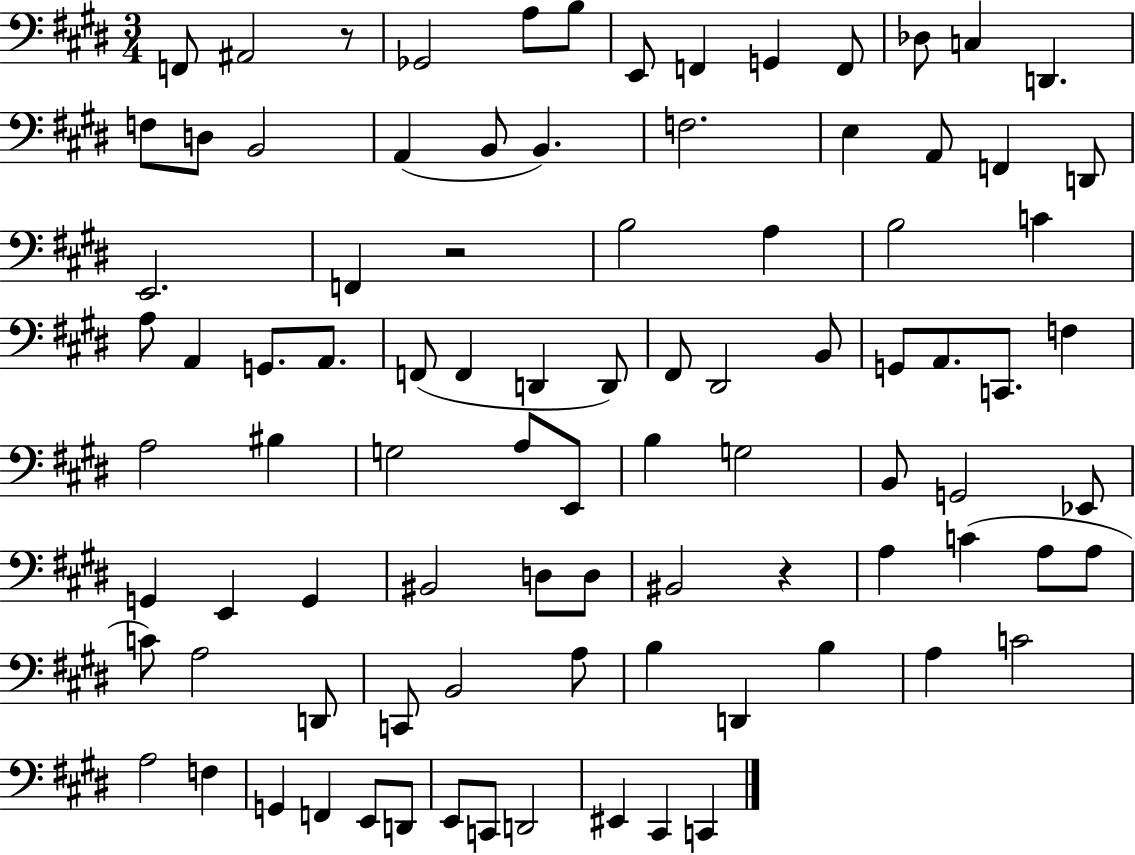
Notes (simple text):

F2/e A#2/h R/e Gb2/h A3/e B3/e E2/e F2/q G2/q F2/e Db3/e C3/q D2/q. F3/e D3/e B2/h A2/q B2/e B2/q. F3/h. E3/q A2/e F2/q D2/e E2/h. F2/q R/h B3/h A3/q B3/h C4/q A3/e A2/q G2/e. A2/e. F2/e F2/q D2/q D2/e F#2/e D#2/h B2/e G2/e A2/e. C2/e. F3/q A3/h B#3/q G3/h A3/e E2/e B3/q G3/h B2/e G2/h Eb2/e G2/q E2/q G2/q B#2/h D3/e D3/e B#2/h R/q A3/q C4/q A3/e A3/e C4/e A3/h D2/e C2/e B2/h A3/e B3/q D2/q B3/q A3/q C4/h A3/h F3/q G2/q F2/q E2/e D2/e E2/e C2/e D2/h E#2/q C#2/q C2/q